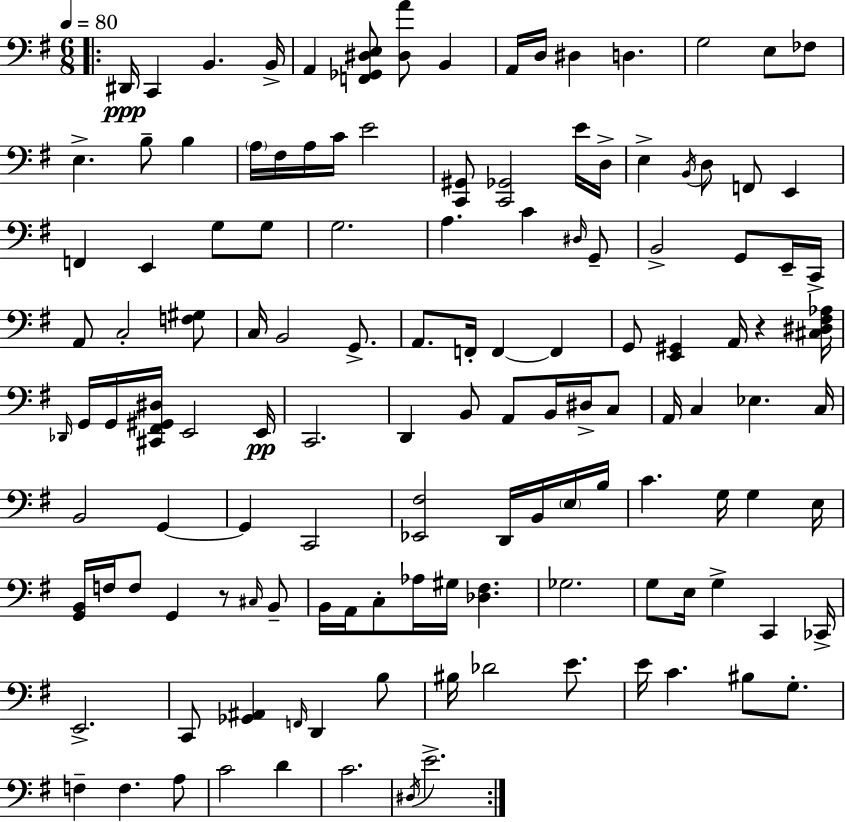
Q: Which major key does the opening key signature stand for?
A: G major